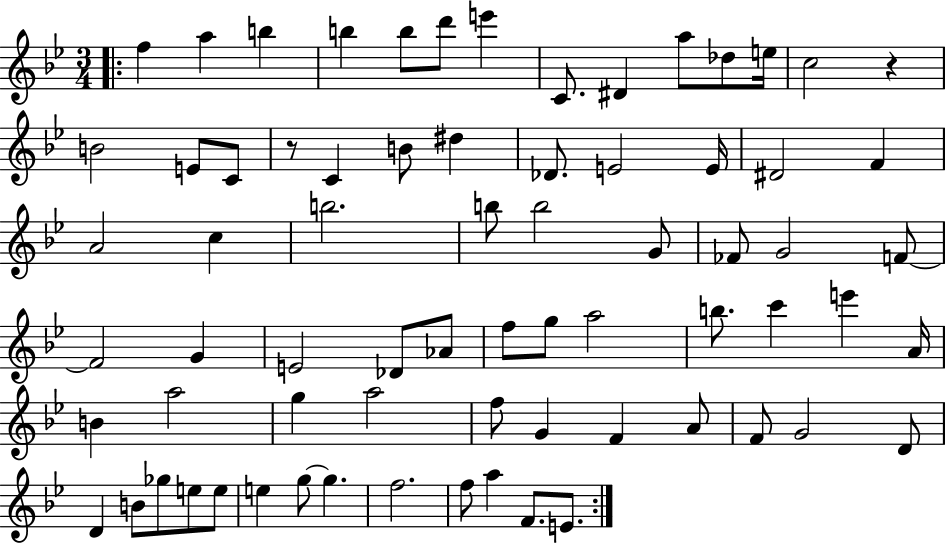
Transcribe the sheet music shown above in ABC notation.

X:1
T:
M:3/4
L:1/8
K:Bb
|: f2 a2 =b2 | =b2 =b d' =e'2 | C3/2 ^D2 a _d =e/2 | c4 z2 |
=B4 =E C | z C2 =B ^d2 | _D3/2 =E4 =E/2 | ^D4 F2 |
A4 c2 | =b6 | =b =b4 G | _F G4 =F- |
F4 G2 | =E4 _D _A | f g a4 | =b3/2 c'2 =e'2 A/2 |
=B2 a4 | g2 a4 | f G2 F2 A | F G4 D |
D2 =B _g =e =e | =e2 g- g3 | f6 | f a2 F3/2 =E3/2 :|